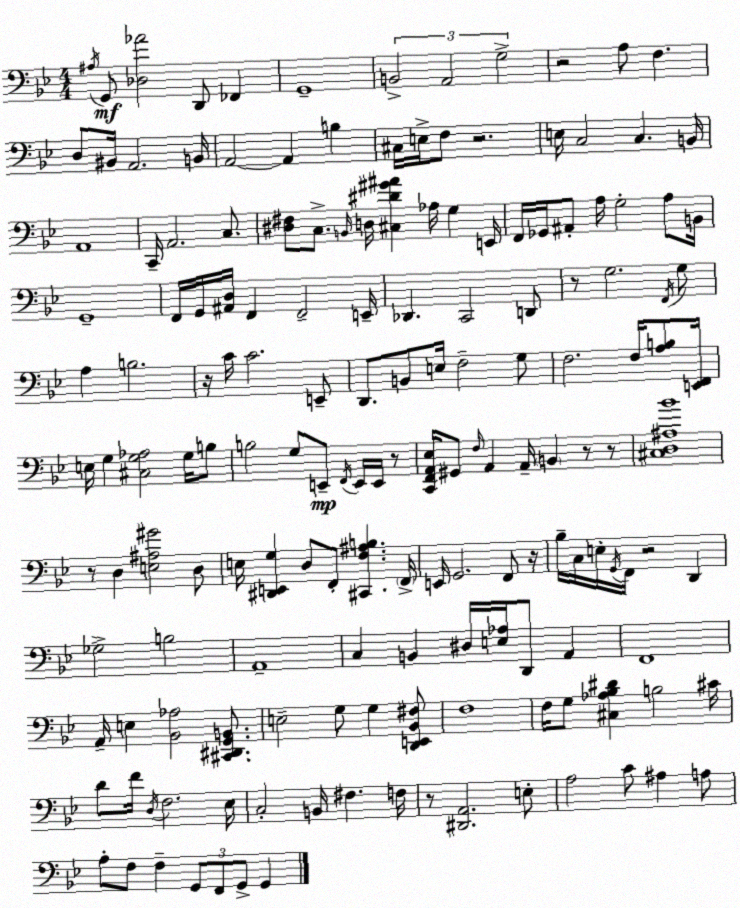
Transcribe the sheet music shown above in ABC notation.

X:1
T:
M:4/4
L:1/8
K:Gm clef=bass
{/^A,/2} !mf!G,, [_D,_A]4 =D,, _F,,2 | !tenuto!G,,8 | (3!accent!=B,,4 A,,4 !accent!G,4 | z4 A, F,3 |
D, ^B,,/2 A,,6 =B,,/2 | A,,4- A,,2 =B,2 | ^C,/2 !accent!=E,/2 F, z6 | =E,/2 C,4 C,3 =B,,/2 |
A,,8 | !tenuto!C,,/2 A,,6 C,3/2 | [^D,^F,] !accent!C,3/2 {=B,,/2} =D,/2 [^C,^D^G^A]2 _A,/2 =G,2 =E,,/2 | F,,/2 _G,,/2 .^A,, =A,/2 .=G,4 =A, =B,,/2 |
!tenuto!G,,8 | F,,/2 G,,/2 [^A,,D,]/2 F,,2 !tenuto!F,,4 !tenuto!=E,,/2 | _D,,3 C,,4 =D,, | z G,6 {/F,,/2} G, |
A,2 =B,6 | z/2 C/2 C6 !tenuto!=E,, | D,,3/2 =B,, =E,/2 !tenuto!F,4 G, | F,6 F,/2 [A,=B,] [=E,,F,,]/2 |
=E,/2 G,2 [^C,G,_A,]4 G,/2 =B, | =B,4 G, !mp!!tenuto!=E,, {/F,,/2} =E,,/2 =E,,/2 z | [C,,F,,A,,E,]/2 ^G,, {F,/2} A,,2 !tenuto!A,,/2 =B,,2 z z | [^C,D,^A,B]8 |
z D,2 [=E,^A,^G]4 D, | =E,/2 [^D,,=E,,G,]2 =D, .F,, [^C,,F,^A,=B,]3 !accent!F,,/2 | =E,,/2 G,,6 F,, z/2 | !tenuto!B,/2 C,/2 .=E,/2 {/G,,/2} F,,/2 z4 D,,2 |
!accent!_G,4 =B,4 | !tenuto!A,,8 | C,2 =B,,2 ^D,/2 [=E,_A,]/2 =D,, =A,,2 | F,,8 |
!tenuto!A,,/2 =E,2 [B,,_A,]4 [^C,,^D,,G,,=B,,]3/2 | !tenuto!=E,4 G, G,2 [D,,=E,,B,,^F,] | F,8 | F,/2 G, [^C,_A,B,^D]2 =B,4 ^C/2 |
D F/2 {/D,/2} F,6 E,/2 | .C,4 =B,,/2 ^F,3 =F,/2 | z [^D,,A,,]6 .=E, | A,4 C ^A,2 =A, |
.A, F, !tenuto!F,2 (3G,, F,, !accent!G,, G,,2 |]